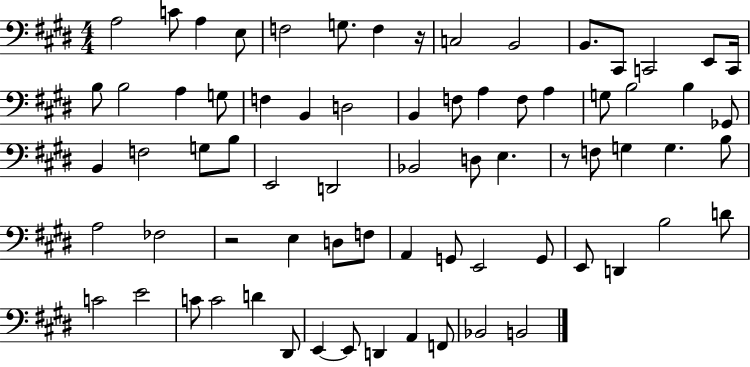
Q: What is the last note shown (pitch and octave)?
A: B2